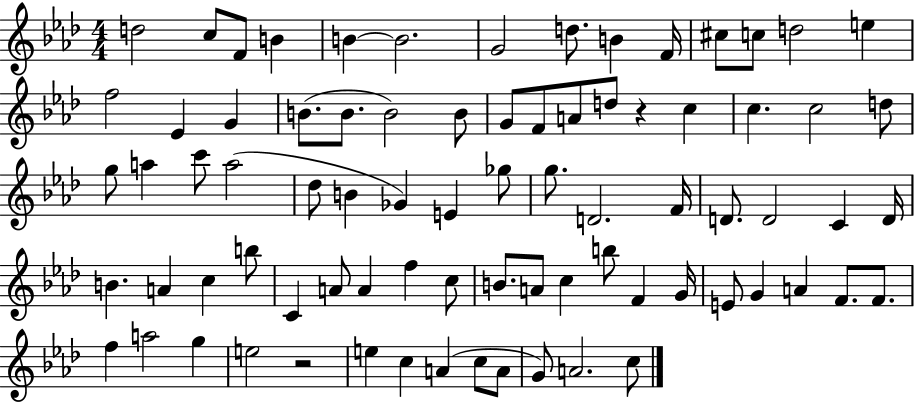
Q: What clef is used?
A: treble